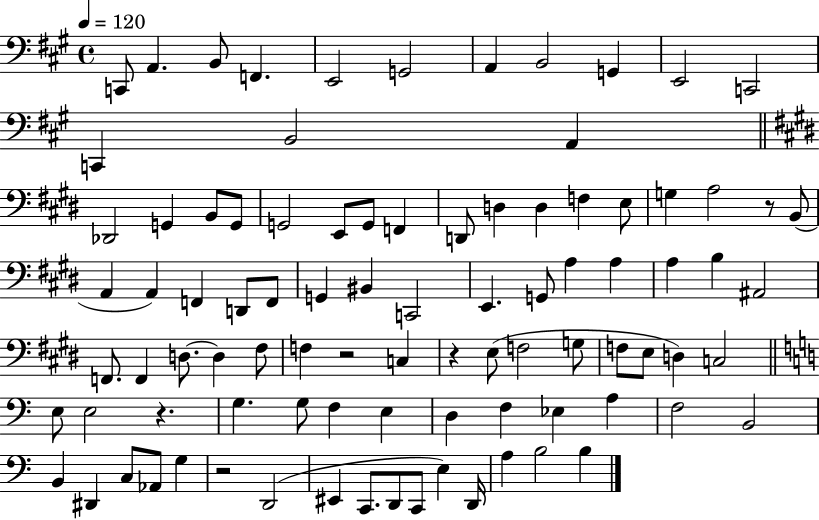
C2/e A2/q. B2/e F2/q. E2/h G2/h A2/q B2/h G2/q E2/h C2/h C2/q B2/h A2/q Db2/h G2/q B2/e G2/e G2/h E2/e G2/e F2/q D2/e D3/q D3/q F3/q E3/e G3/q A3/h R/e B2/e A2/q A2/q F2/q D2/e F2/e G2/q B#2/q C2/h E2/q. G2/e A3/q A3/q A3/q B3/q A#2/h F2/e. F2/q D3/e. D3/q F#3/e F3/q R/h C3/q R/q E3/e F3/h G3/e F3/e E3/e D3/q C3/h E3/e E3/h R/q. G3/q. G3/e F3/q E3/q D3/q F3/q Eb3/q A3/q F3/h B2/h B2/q D#2/q C3/e Ab2/e G3/q R/h D2/h E#2/q C2/e. D2/e C2/e E3/q D2/s A3/q B3/h B3/q